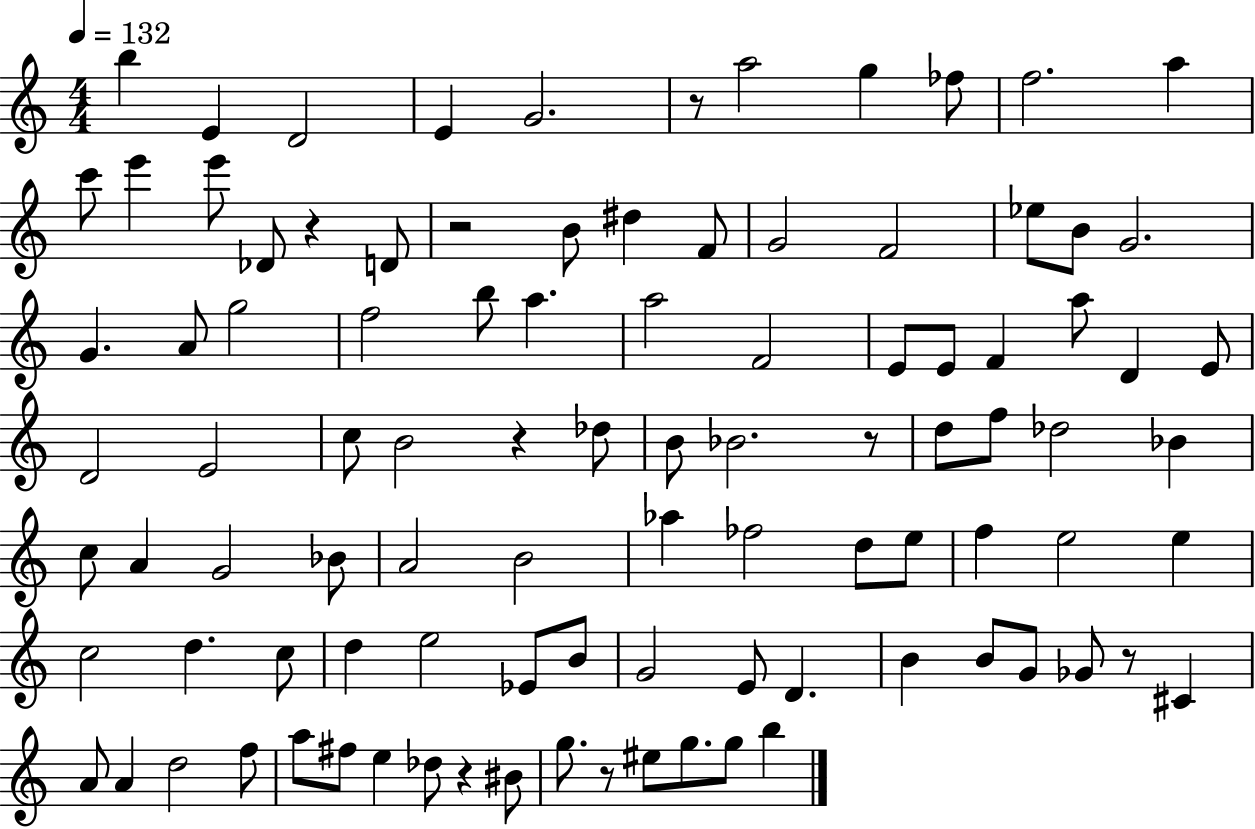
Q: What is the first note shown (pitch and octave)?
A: B5